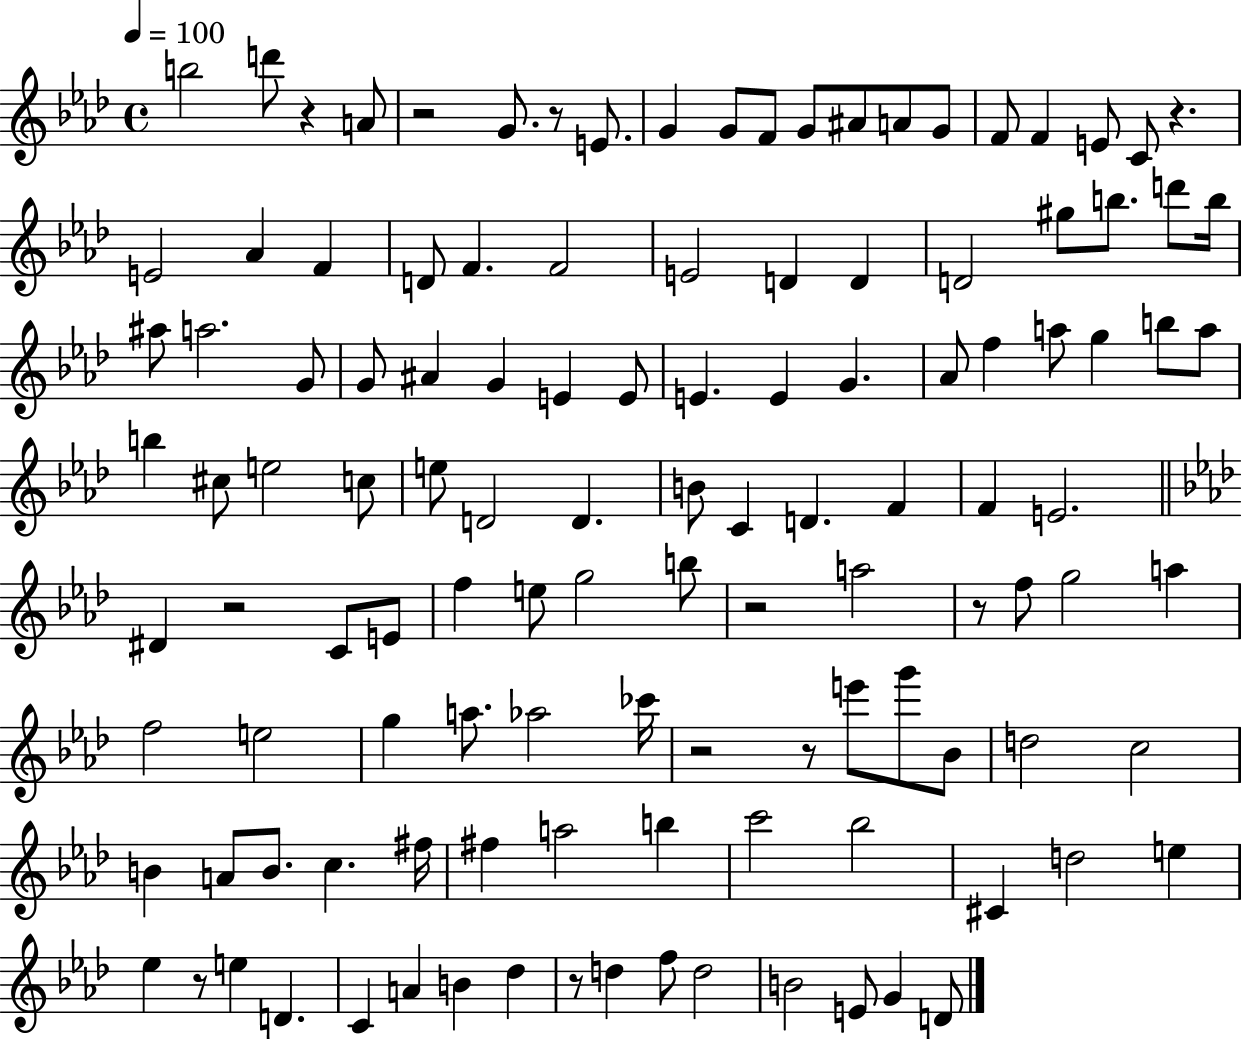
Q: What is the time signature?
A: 4/4